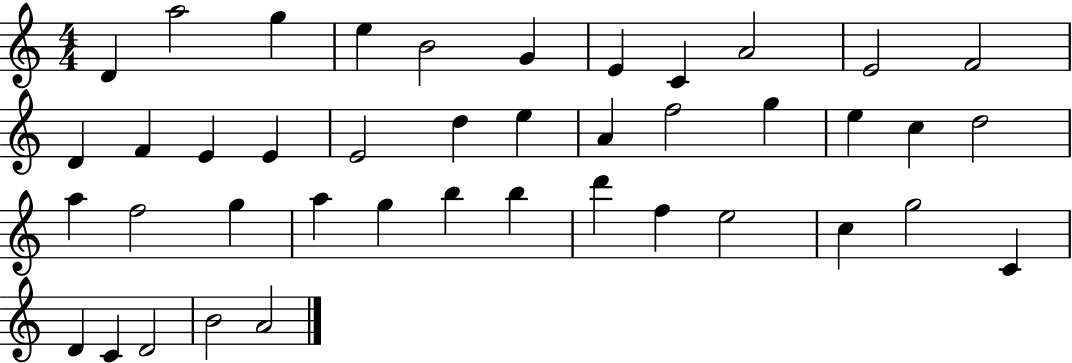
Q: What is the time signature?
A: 4/4